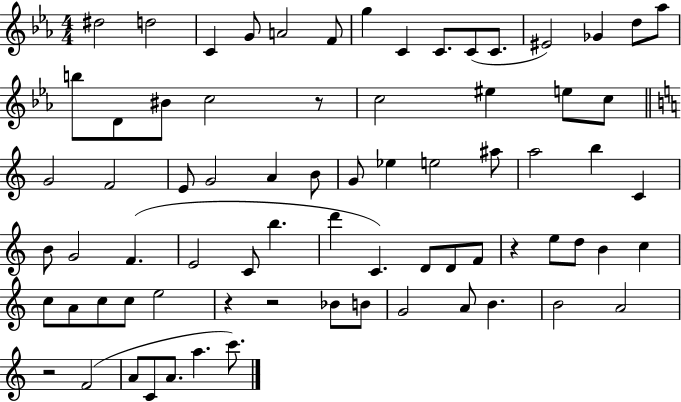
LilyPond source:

{
  \clef treble
  \numericTimeSignature
  \time 4/4
  \key ees \major
  dis''2 d''2 | c'4 g'8 a'2 f'8 | g''4 c'4 c'8. c'8( c'8. | eis'2) ges'4 d''8 aes''8 | \break b''8 d'8 bis'8 c''2 r8 | c''2 eis''4 e''8 c''8 | \bar "||" \break \key c \major g'2 f'2 | e'8 g'2 a'4 b'8 | g'8 ees''4 e''2 ais''8 | a''2 b''4 c'4 | \break b'8 g'2 f'4.( | e'2 c'8 b''4. | d'''4 c'4.) d'8 d'8 f'8 | r4 e''8 d''8 b'4 c''4 | \break c''8 a'8 c''8 c''8 e''2 | r4 r2 bes'8 b'8 | g'2 a'8 b'4. | b'2 a'2 | \break r2 f'2( | a'8 c'8 a'8. a''4. c'''8.) | \bar "|."
}